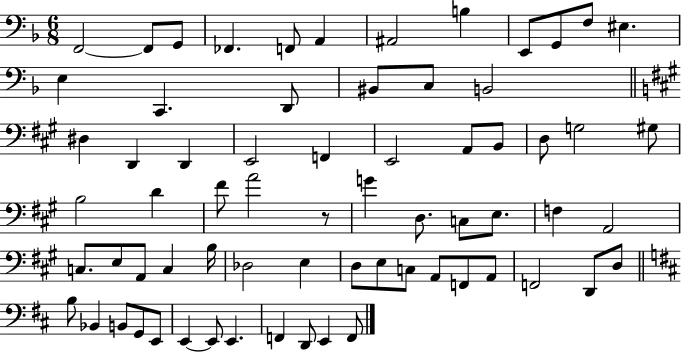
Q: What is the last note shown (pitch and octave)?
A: F2